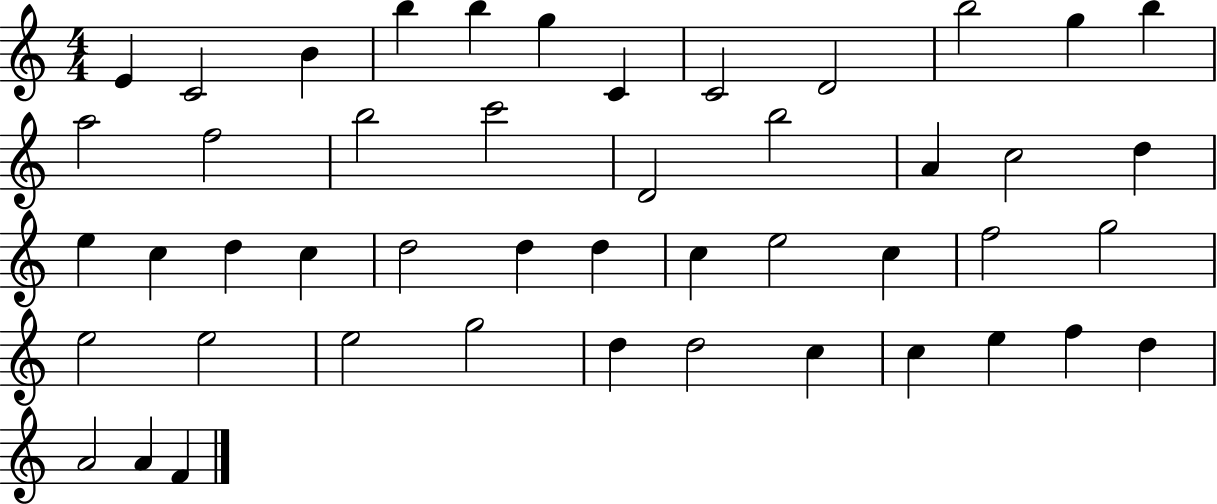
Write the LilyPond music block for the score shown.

{
  \clef treble
  \numericTimeSignature
  \time 4/4
  \key c \major
  e'4 c'2 b'4 | b''4 b''4 g''4 c'4 | c'2 d'2 | b''2 g''4 b''4 | \break a''2 f''2 | b''2 c'''2 | d'2 b''2 | a'4 c''2 d''4 | \break e''4 c''4 d''4 c''4 | d''2 d''4 d''4 | c''4 e''2 c''4 | f''2 g''2 | \break e''2 e''2 | e''2 g''2 | d''4 d''2 c''4 | c''4 e''4 f''4 d''4 | \break a'2 a'4 f'4 | \bar "|."
}